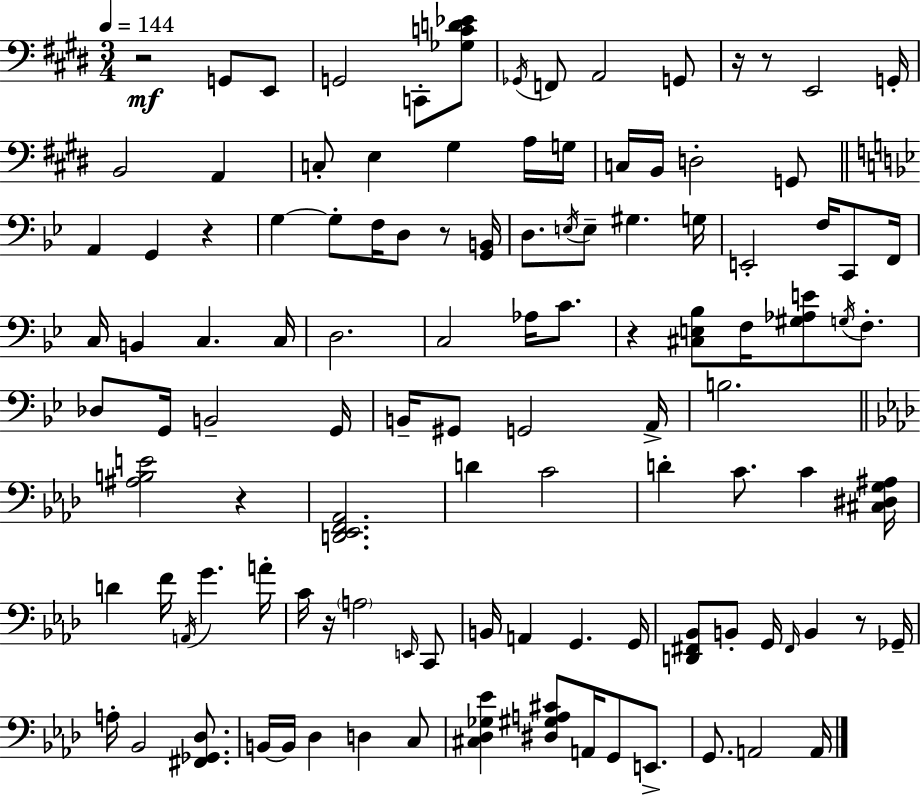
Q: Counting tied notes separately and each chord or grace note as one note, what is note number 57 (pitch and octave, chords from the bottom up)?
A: G#2